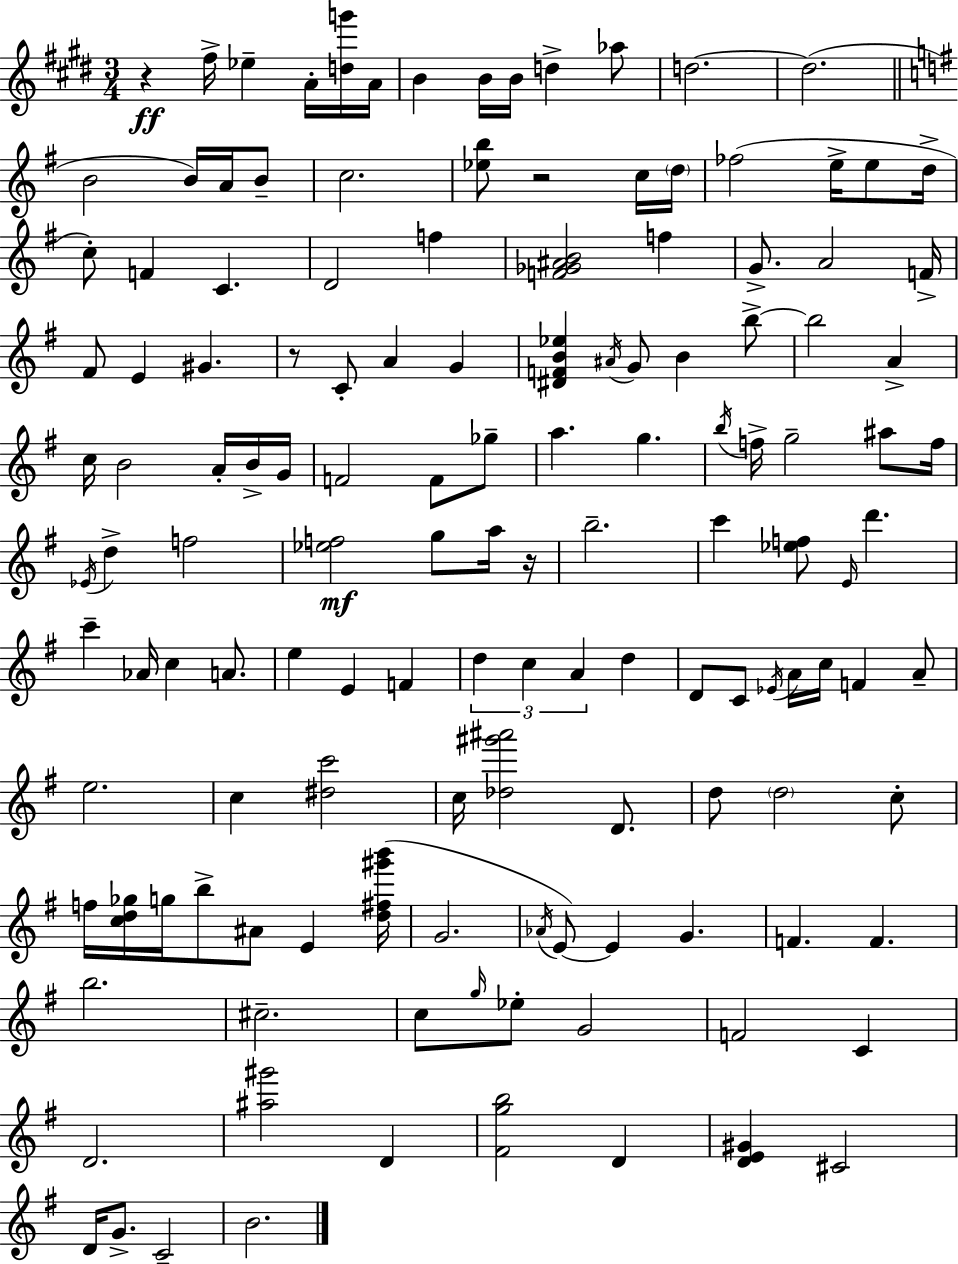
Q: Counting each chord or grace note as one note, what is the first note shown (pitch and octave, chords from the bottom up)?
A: F#5